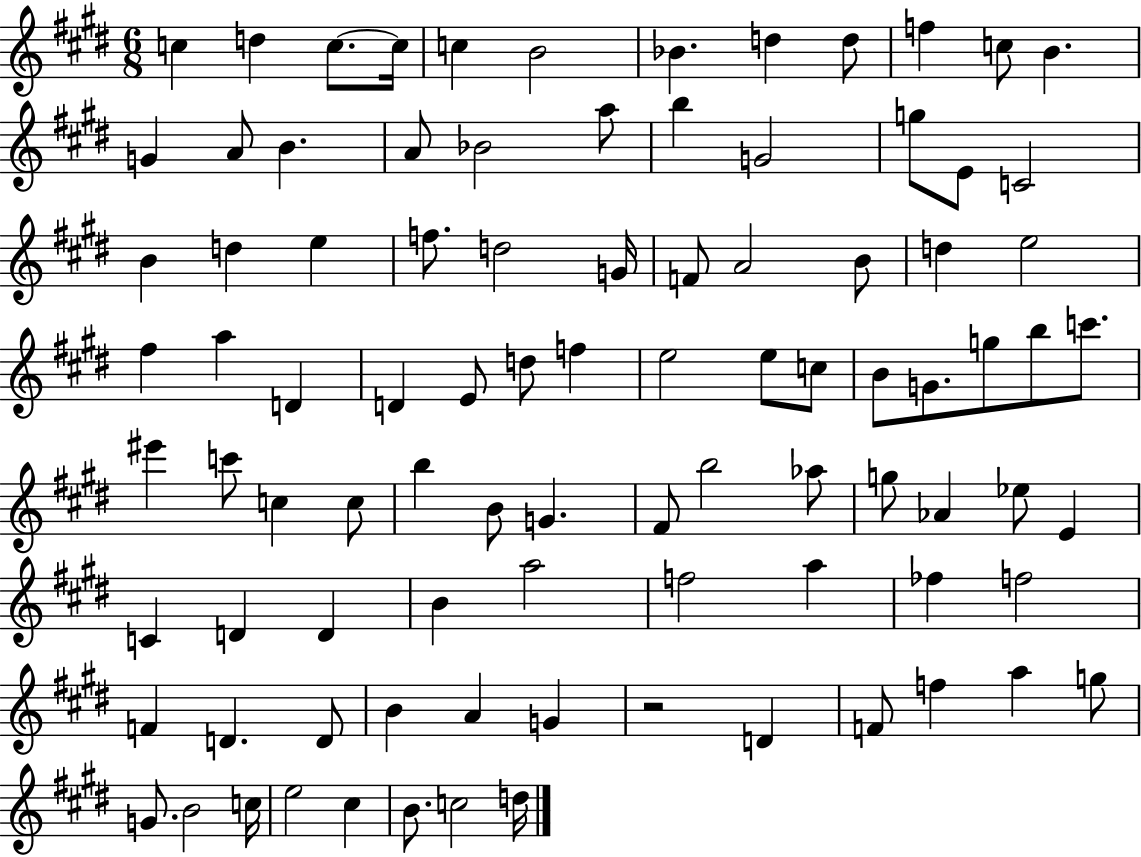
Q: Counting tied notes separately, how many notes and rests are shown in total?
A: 92